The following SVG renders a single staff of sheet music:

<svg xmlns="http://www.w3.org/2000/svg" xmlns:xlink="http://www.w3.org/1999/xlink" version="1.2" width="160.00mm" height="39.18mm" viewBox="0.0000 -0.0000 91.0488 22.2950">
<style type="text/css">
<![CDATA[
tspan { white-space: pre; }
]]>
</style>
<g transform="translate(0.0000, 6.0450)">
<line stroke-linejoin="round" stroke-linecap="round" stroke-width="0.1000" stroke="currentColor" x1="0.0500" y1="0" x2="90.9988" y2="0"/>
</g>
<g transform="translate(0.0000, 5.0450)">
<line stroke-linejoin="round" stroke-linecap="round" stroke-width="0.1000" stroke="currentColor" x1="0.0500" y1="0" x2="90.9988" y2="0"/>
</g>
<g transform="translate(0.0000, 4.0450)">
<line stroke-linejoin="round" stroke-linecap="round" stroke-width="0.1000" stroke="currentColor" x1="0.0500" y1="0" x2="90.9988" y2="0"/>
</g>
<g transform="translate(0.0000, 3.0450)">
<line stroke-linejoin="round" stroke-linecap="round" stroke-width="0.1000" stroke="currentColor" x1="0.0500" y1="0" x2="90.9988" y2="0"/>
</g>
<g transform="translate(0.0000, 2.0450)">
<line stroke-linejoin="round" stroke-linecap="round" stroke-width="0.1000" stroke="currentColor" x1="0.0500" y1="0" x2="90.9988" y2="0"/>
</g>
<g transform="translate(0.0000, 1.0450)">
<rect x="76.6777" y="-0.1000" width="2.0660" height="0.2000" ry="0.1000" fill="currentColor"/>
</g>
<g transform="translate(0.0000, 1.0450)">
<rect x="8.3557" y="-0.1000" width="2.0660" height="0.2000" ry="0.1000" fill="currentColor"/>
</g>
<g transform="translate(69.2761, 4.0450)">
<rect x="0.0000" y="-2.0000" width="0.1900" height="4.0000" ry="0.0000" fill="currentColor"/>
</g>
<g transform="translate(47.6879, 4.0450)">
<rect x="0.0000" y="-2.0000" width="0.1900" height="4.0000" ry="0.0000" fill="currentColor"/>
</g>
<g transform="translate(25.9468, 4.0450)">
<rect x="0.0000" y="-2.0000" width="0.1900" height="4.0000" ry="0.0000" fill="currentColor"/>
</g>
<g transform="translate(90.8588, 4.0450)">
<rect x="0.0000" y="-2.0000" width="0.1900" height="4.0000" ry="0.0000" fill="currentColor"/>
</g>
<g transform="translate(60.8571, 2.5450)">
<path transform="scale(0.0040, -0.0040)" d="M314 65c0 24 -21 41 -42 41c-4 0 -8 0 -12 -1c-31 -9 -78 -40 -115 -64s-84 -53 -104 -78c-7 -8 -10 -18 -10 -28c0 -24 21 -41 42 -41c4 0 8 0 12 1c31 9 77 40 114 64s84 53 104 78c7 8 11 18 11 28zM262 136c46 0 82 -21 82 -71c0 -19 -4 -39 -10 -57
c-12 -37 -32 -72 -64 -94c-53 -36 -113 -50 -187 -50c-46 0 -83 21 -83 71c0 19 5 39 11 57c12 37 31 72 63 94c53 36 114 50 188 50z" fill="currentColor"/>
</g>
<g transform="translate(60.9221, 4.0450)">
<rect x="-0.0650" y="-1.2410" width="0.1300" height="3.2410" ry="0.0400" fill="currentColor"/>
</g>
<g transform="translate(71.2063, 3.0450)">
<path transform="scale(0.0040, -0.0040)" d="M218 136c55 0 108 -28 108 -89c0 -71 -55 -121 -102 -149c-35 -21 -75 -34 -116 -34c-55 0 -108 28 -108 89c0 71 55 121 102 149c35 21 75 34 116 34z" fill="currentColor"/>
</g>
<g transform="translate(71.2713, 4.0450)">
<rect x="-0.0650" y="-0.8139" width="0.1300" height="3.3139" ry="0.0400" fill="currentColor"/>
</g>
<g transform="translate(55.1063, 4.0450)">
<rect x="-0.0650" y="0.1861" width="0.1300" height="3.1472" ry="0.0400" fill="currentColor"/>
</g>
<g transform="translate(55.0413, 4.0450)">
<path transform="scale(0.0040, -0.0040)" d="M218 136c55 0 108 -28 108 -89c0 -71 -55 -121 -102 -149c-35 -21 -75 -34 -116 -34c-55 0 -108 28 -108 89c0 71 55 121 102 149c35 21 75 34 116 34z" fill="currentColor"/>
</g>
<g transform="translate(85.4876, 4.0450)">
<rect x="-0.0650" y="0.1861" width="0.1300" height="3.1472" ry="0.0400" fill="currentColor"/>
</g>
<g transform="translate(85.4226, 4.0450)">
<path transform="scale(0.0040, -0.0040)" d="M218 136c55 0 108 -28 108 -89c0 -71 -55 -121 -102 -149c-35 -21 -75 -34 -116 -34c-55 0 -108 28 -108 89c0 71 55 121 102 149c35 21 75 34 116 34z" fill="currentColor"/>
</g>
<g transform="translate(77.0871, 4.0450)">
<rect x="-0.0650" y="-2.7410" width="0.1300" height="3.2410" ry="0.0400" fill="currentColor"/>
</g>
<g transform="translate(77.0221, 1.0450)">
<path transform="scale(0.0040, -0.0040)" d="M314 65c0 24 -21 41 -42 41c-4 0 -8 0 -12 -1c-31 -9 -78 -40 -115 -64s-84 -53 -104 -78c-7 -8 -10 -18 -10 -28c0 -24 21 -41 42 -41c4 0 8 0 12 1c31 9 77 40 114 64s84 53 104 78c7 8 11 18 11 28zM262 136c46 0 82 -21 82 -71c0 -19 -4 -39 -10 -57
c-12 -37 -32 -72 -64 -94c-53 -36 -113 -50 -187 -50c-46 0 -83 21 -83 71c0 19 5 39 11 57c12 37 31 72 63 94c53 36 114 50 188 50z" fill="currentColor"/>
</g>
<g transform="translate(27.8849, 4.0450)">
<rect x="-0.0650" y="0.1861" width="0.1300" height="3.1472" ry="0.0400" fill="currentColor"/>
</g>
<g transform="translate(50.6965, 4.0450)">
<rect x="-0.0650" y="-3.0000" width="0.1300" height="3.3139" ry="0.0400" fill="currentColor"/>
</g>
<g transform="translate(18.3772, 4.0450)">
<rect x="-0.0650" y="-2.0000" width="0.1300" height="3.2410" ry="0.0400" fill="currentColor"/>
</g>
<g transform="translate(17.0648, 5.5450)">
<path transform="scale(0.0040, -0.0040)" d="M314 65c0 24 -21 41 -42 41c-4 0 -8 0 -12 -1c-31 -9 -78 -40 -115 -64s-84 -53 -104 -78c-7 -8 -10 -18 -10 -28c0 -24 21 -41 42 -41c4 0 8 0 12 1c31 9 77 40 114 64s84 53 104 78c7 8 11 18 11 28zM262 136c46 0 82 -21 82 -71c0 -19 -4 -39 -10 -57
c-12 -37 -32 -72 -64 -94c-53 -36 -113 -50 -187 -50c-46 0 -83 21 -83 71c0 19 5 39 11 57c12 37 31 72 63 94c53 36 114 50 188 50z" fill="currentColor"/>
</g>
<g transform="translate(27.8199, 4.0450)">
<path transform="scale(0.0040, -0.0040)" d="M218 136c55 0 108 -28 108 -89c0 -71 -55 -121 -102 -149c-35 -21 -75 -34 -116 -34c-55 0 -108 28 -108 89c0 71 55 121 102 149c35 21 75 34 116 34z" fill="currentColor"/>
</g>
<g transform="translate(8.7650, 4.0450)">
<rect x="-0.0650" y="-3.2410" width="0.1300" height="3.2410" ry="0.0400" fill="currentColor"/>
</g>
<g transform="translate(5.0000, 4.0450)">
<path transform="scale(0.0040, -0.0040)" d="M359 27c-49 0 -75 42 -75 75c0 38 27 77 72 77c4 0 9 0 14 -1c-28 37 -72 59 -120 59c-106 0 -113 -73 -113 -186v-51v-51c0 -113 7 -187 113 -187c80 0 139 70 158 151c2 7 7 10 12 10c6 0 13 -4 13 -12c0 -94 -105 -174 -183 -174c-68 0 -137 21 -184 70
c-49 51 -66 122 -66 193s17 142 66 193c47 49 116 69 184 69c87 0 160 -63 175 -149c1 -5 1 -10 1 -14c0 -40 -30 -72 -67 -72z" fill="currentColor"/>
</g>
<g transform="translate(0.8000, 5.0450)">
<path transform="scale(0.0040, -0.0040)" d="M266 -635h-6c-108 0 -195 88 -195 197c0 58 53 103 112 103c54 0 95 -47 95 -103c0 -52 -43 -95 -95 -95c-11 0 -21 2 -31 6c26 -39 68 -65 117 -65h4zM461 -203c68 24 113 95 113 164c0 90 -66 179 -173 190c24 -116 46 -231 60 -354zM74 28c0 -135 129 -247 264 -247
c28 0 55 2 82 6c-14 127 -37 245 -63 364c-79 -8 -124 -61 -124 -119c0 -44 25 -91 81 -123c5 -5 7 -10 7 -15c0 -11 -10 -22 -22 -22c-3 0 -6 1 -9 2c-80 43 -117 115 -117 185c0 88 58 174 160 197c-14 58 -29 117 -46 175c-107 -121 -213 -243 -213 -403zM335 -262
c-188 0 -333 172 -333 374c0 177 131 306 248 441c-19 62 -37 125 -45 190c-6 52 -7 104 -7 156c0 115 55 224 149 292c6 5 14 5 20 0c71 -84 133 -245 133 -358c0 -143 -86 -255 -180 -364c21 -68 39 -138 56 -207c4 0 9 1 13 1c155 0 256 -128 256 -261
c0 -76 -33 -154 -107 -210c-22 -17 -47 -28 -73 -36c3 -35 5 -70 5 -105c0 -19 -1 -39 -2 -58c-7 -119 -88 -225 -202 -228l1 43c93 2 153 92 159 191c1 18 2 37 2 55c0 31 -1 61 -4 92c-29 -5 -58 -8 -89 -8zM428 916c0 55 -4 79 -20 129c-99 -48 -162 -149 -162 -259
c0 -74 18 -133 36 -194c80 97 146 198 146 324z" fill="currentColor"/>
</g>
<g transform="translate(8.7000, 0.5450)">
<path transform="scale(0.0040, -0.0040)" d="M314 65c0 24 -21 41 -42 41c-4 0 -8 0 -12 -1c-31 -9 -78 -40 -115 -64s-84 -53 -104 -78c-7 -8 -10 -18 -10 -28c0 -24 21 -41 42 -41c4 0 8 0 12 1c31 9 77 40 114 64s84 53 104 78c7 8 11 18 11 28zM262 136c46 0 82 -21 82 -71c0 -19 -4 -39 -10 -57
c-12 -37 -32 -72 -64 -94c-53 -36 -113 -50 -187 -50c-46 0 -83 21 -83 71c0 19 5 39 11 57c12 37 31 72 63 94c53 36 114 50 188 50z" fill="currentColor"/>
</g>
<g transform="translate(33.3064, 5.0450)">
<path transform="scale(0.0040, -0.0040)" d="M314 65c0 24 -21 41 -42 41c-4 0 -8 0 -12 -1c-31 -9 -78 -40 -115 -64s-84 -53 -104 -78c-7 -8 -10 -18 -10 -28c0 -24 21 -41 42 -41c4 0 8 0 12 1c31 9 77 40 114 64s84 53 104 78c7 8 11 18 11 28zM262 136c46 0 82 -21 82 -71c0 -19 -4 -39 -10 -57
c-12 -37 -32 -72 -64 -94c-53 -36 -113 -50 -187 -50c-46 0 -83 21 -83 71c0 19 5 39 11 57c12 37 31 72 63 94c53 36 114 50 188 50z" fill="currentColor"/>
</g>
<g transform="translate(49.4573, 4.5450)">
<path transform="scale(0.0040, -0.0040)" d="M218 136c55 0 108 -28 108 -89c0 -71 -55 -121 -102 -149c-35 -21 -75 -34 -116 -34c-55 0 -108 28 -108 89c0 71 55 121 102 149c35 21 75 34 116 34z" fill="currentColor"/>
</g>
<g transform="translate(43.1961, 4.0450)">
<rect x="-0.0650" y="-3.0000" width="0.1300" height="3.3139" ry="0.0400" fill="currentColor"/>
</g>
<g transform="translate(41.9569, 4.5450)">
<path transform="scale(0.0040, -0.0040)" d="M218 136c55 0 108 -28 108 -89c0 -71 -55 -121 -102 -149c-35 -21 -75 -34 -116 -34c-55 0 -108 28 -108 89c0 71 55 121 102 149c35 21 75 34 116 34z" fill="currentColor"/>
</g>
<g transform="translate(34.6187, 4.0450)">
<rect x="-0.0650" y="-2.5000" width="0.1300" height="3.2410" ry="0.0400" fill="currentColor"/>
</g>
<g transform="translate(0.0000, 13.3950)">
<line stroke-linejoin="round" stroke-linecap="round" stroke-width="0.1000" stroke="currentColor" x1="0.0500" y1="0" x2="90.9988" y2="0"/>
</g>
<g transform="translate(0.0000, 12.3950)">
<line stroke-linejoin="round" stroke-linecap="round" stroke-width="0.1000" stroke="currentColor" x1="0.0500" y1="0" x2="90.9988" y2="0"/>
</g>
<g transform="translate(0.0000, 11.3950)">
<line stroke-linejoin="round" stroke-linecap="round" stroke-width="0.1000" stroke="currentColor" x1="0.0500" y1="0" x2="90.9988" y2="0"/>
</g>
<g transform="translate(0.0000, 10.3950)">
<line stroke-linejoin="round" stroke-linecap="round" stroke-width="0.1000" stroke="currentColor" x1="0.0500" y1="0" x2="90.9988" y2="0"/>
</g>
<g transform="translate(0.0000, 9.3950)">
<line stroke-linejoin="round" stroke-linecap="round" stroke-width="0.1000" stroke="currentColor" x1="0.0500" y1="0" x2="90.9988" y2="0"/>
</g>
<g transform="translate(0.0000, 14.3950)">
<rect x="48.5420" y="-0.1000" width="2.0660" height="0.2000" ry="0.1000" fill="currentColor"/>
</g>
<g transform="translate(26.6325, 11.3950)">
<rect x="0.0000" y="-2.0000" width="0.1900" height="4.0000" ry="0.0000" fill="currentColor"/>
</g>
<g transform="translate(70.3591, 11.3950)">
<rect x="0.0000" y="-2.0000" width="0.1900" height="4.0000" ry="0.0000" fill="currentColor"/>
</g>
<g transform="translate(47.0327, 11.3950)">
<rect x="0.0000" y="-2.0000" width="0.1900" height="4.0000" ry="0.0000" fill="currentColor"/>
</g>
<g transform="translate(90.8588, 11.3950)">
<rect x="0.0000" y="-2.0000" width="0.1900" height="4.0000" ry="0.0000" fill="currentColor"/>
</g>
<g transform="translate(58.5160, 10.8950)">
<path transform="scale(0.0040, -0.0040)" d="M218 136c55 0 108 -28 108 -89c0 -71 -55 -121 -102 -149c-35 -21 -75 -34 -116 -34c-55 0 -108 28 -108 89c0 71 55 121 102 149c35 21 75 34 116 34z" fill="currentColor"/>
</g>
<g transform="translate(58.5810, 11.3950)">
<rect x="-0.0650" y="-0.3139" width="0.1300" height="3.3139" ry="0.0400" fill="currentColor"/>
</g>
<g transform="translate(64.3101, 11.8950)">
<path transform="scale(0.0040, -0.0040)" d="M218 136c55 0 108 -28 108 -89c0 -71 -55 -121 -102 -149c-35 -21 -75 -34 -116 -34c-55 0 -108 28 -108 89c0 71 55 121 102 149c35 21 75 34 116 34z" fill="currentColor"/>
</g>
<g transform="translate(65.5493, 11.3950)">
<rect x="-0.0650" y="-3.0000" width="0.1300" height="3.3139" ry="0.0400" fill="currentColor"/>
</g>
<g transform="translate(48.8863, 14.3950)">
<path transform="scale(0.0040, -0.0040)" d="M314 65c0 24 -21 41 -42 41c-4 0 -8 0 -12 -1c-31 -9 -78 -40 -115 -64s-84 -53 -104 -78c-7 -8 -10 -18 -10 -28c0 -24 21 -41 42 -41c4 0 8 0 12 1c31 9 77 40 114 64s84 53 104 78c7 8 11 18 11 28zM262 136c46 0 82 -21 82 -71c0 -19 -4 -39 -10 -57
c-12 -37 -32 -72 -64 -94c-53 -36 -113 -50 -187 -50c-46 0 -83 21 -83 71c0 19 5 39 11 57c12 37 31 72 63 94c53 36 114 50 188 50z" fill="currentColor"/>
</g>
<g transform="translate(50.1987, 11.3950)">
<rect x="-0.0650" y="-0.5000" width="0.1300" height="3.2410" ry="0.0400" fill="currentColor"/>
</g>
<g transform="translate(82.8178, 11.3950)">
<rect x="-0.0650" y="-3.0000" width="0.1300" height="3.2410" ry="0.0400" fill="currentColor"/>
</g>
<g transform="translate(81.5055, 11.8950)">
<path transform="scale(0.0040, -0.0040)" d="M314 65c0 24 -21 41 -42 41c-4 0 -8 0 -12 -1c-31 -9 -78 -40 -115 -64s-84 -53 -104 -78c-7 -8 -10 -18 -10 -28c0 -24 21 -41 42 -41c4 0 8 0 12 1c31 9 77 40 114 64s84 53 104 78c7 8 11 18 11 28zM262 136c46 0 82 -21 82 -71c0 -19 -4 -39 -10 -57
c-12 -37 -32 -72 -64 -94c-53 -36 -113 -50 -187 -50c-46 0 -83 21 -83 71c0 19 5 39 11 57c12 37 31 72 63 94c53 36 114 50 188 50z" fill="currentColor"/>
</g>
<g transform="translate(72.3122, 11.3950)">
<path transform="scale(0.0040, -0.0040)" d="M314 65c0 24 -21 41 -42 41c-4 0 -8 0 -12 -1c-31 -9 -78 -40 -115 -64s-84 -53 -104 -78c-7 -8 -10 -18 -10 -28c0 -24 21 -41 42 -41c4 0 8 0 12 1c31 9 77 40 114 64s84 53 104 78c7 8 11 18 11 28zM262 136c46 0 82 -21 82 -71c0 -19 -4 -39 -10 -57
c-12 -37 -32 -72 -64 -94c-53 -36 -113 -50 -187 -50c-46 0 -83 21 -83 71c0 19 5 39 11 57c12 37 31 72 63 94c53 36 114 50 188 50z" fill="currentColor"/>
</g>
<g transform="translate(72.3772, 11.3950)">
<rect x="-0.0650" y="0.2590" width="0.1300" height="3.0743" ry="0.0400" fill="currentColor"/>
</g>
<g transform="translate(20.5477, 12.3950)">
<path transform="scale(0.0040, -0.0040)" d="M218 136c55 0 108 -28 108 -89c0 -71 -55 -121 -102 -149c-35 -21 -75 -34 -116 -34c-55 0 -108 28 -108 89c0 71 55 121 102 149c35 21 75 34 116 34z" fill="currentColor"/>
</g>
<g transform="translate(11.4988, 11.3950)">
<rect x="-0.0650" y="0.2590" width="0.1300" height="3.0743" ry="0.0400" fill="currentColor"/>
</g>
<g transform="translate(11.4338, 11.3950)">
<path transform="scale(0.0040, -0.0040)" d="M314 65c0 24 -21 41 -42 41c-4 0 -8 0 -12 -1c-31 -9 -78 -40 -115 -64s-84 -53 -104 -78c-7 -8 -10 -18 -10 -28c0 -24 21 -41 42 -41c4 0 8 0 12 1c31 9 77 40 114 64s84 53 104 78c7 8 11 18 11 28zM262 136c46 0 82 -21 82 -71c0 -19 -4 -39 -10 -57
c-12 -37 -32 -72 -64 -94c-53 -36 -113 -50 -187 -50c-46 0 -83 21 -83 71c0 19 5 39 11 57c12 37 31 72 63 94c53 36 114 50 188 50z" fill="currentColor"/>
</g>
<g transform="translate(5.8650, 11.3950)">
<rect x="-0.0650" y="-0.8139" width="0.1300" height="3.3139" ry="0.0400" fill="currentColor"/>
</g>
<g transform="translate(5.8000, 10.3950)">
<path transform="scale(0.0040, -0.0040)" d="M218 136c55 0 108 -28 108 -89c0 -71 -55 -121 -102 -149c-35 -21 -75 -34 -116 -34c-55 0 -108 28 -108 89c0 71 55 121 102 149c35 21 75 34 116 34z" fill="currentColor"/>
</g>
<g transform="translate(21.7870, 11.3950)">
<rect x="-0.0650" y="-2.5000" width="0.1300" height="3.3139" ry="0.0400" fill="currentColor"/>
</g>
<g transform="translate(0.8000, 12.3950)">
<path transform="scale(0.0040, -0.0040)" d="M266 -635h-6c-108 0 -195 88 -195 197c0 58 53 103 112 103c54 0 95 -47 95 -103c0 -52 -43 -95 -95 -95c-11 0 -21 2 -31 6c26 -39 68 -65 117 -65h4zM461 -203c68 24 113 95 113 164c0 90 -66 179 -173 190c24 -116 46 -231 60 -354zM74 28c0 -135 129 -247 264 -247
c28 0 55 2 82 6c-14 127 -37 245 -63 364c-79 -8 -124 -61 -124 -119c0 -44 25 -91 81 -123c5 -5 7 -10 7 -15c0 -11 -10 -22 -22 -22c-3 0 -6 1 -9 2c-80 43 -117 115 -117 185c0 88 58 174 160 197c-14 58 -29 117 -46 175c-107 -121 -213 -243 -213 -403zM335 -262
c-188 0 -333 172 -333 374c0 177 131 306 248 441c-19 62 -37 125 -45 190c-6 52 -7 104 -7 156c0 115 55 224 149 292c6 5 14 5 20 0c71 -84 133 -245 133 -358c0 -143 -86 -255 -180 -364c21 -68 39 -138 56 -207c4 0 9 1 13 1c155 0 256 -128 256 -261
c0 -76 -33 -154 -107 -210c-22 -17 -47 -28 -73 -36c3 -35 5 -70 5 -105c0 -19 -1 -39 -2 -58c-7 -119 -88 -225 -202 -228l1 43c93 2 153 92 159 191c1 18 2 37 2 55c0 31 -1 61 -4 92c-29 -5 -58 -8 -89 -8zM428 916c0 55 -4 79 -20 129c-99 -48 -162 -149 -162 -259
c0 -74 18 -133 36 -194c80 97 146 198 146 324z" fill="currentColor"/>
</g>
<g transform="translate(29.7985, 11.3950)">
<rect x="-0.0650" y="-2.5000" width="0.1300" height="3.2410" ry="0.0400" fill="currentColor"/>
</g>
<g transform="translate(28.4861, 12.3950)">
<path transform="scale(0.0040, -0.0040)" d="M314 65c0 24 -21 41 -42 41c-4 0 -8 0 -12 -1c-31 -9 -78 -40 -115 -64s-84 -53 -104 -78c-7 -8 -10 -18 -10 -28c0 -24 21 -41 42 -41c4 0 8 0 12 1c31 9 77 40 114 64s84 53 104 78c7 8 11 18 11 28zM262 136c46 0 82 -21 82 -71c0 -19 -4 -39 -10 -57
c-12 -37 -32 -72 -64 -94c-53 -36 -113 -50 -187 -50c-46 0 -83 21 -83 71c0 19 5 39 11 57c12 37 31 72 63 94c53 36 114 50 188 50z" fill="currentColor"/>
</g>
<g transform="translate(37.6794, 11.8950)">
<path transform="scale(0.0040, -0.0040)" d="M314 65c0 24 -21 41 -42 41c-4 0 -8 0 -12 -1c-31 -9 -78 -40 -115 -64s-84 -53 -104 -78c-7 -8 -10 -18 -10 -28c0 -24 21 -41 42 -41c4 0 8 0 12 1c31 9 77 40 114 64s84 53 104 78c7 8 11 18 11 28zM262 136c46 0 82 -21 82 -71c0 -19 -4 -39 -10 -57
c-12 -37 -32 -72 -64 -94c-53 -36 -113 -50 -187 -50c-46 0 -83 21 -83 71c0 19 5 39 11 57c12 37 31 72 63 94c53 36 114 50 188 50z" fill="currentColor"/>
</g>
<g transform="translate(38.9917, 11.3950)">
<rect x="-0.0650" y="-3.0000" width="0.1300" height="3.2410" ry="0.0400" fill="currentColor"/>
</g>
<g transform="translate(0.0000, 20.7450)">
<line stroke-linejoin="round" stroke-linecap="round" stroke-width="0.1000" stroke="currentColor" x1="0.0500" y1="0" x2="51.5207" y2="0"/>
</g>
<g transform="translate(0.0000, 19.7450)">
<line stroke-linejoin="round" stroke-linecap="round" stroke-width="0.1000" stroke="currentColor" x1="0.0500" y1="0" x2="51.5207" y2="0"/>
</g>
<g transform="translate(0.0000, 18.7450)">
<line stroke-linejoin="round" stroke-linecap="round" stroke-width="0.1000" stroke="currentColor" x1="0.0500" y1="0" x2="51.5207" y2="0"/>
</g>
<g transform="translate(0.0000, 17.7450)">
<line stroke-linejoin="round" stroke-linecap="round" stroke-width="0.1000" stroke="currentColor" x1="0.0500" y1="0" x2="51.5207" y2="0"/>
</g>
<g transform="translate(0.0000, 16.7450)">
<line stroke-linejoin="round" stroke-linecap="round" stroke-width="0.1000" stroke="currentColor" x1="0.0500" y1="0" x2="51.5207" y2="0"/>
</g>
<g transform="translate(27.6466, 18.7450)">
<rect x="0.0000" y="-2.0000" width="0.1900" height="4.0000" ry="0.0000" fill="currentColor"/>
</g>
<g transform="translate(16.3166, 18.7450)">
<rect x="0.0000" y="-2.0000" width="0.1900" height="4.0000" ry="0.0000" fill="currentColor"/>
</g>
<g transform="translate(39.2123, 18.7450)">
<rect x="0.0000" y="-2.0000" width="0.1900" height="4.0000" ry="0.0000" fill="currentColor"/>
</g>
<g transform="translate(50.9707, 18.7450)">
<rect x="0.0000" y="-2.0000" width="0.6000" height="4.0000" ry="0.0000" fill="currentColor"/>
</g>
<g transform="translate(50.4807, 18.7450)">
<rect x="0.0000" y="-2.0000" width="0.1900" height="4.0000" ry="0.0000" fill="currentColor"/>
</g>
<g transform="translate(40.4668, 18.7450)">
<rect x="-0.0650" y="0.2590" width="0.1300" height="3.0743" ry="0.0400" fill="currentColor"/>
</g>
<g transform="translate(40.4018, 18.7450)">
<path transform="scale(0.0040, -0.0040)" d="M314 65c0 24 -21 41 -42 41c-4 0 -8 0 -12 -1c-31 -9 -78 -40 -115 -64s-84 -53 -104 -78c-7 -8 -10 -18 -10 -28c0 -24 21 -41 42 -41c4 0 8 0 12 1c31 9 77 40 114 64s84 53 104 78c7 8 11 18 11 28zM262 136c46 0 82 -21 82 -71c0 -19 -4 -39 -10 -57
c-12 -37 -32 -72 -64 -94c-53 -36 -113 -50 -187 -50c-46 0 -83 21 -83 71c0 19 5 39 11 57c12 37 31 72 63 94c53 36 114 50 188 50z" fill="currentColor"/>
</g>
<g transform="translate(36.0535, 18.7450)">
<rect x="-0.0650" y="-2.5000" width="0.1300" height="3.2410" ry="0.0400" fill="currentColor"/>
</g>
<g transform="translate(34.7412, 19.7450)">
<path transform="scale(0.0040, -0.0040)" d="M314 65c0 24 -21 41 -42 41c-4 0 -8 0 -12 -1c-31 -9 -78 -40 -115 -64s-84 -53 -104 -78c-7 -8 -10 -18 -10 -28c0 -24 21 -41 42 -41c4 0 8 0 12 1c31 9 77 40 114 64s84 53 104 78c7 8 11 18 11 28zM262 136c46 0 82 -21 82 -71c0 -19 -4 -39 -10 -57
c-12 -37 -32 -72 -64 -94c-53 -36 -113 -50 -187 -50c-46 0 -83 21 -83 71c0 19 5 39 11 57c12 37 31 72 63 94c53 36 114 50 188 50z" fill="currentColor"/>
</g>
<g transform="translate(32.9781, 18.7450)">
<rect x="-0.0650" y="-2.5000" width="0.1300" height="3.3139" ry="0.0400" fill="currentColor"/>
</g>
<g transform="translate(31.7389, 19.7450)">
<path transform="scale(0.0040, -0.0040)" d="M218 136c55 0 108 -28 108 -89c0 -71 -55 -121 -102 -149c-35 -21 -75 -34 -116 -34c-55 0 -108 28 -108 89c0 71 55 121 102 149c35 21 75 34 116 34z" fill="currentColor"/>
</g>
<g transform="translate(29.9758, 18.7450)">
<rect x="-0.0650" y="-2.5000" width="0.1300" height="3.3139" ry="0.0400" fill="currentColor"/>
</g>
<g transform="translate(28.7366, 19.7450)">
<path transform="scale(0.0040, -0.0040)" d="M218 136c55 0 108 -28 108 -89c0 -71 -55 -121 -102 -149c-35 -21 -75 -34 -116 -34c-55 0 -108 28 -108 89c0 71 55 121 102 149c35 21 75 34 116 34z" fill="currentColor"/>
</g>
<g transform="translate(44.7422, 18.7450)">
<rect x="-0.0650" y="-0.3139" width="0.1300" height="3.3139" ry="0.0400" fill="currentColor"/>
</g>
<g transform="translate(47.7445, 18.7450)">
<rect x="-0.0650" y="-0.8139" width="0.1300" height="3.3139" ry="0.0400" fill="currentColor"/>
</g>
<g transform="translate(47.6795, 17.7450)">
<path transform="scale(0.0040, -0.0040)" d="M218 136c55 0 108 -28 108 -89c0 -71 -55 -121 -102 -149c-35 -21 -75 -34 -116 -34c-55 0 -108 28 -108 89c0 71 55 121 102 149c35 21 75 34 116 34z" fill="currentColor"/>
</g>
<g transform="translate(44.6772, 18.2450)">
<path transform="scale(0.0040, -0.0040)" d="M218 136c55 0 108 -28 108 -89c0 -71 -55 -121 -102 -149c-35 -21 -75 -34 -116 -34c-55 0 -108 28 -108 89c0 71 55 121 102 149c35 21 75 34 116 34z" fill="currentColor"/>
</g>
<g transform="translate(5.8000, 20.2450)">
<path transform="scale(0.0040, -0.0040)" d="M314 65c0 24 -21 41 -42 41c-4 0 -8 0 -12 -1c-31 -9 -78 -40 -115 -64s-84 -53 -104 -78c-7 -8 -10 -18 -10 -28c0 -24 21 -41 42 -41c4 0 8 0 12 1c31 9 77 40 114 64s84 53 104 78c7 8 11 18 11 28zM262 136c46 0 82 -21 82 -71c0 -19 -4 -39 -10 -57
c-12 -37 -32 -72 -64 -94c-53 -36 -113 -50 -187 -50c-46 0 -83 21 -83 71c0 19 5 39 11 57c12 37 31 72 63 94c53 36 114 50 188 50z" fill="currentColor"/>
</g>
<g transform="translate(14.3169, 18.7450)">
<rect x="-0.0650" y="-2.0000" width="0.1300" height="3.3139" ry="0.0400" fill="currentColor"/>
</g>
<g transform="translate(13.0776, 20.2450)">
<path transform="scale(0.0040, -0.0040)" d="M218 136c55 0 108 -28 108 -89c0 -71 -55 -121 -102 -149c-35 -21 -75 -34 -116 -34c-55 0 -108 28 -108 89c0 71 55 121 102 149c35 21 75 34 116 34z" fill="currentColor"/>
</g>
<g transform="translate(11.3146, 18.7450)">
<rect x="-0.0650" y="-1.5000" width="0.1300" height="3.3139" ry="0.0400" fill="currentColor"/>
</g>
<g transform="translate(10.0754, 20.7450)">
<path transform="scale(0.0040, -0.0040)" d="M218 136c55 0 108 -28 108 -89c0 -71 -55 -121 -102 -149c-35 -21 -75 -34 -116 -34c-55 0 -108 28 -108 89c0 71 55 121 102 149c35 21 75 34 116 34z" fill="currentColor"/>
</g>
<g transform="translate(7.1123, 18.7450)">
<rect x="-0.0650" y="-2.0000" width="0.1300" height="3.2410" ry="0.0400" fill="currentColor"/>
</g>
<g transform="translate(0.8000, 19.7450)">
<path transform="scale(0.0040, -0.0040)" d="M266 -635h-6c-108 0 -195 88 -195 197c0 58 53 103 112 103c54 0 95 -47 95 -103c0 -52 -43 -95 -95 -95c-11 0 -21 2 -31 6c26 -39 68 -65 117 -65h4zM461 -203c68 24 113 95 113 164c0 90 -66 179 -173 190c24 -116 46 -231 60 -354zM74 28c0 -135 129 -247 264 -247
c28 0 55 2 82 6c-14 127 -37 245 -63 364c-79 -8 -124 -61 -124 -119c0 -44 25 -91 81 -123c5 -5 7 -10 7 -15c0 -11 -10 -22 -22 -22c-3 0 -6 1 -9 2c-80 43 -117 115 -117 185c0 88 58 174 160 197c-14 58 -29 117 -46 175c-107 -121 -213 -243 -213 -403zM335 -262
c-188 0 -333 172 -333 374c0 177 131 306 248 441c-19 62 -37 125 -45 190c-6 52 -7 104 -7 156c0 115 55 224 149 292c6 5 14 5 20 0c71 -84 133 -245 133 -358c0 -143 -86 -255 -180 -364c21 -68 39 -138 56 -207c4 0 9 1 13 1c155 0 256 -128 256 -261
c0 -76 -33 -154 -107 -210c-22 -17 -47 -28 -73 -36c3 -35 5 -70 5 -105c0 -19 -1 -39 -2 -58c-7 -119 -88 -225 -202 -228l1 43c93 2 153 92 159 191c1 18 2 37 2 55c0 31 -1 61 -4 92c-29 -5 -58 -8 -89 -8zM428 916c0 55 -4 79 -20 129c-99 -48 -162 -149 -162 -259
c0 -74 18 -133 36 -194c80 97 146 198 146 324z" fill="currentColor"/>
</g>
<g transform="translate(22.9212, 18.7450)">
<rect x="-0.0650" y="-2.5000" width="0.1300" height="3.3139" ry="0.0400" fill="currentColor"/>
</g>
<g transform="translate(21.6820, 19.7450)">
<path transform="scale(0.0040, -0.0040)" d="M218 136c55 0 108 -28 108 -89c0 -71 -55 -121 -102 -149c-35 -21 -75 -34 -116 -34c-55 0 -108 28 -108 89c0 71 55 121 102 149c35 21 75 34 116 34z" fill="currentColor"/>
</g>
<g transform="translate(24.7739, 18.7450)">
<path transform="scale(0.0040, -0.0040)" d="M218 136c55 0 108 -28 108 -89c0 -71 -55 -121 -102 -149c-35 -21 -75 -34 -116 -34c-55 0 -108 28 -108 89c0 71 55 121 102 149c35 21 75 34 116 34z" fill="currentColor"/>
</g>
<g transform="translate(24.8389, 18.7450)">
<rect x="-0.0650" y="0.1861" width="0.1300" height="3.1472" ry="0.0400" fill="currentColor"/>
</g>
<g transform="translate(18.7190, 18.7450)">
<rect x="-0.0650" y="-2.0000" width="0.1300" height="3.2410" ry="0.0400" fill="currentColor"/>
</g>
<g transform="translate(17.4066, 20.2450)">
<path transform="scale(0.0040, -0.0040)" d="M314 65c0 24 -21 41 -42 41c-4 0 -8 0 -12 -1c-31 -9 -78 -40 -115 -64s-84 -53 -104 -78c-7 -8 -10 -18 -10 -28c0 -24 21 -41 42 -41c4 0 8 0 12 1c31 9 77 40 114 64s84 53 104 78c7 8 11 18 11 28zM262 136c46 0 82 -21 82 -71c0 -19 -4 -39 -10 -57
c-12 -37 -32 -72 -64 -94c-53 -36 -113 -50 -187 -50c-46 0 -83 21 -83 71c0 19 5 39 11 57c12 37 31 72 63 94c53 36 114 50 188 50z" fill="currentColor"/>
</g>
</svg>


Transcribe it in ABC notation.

X:1
T:
M:C
L:1/8
K:C
b4 F4 | B2 G4 A2 | A2 B2 e4 | d2 a4 B2 |
d2 B4 G2 | G4 A4 | C4 c2 A2 | B4 A4 |
F4 E2 F2 | F4 G2 B2 | G2 G2 G4 | B4 c2 d2 |]